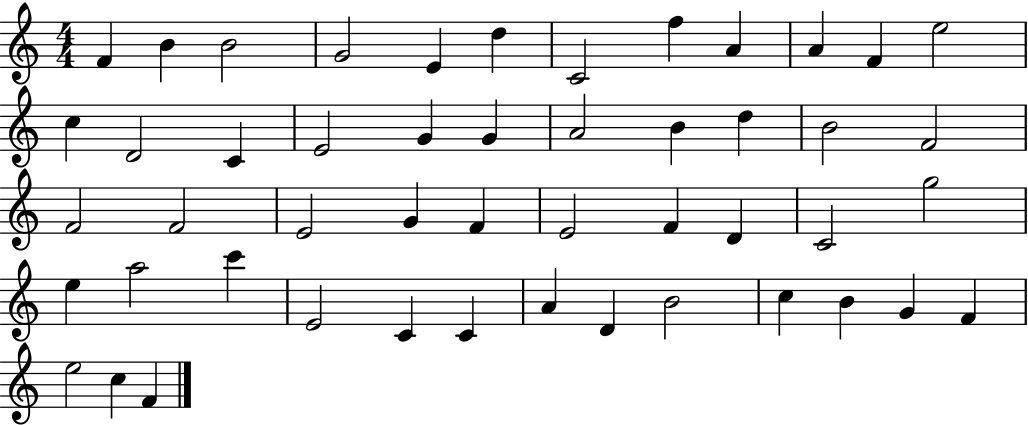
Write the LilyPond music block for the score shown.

{
  \clef treble
  \numericTimeSignature
  \time 4/4
  \key c \major
  f'4 b'4 b'2 | g'2 e'4 d''4 | c'2 f''4 a'4 | a'4 f'4 e''2 | \break c''4 d'2 c'4 | e'2 g'4 g'4 | a'2 b'4 d''4 | b'2 f'2 | \break f'2 f'2 | e'2 g'4 f'4 | e'2 f'4 d'4 | c'2 g''2 | \break e''4 a''2 c'''4 | e'2 c'4 c'4 | a'4 d'4 b'2 | c''4 b'4 g'4 f'4 | \break e''2 c''4 f'4 | \bar "|."
}